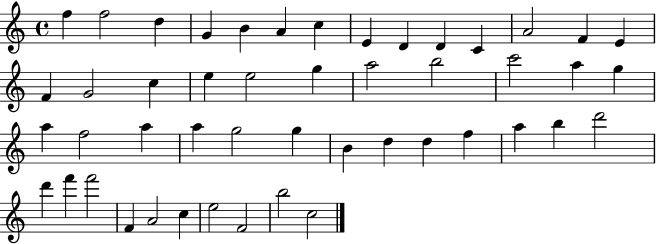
{
  \clef treble
  \time 4/4
  \defaultTimeSignature
  \key c \major
  f''4 f''2 d''4 | g'4 b'4 a'4 c''4 | e'4 d'4 d'4 c'4 | a'2 f'4 e'4 | \break f'4 g'2 c''4 | e''4 e''2 g''4 | a''2 b''2 | c'''2 a''4 g''4 | \break a''4 f''2 a''4 | a''4 g''2 g''4 | b'4 d''4 d''4 f''4 | a''4 b''4 d'''2 | \break d'''4 f'''4 f'''2 | f'4 a'2 c''4 | e''2 f'2 | b''2 c''2 | \break \bar "|."
}